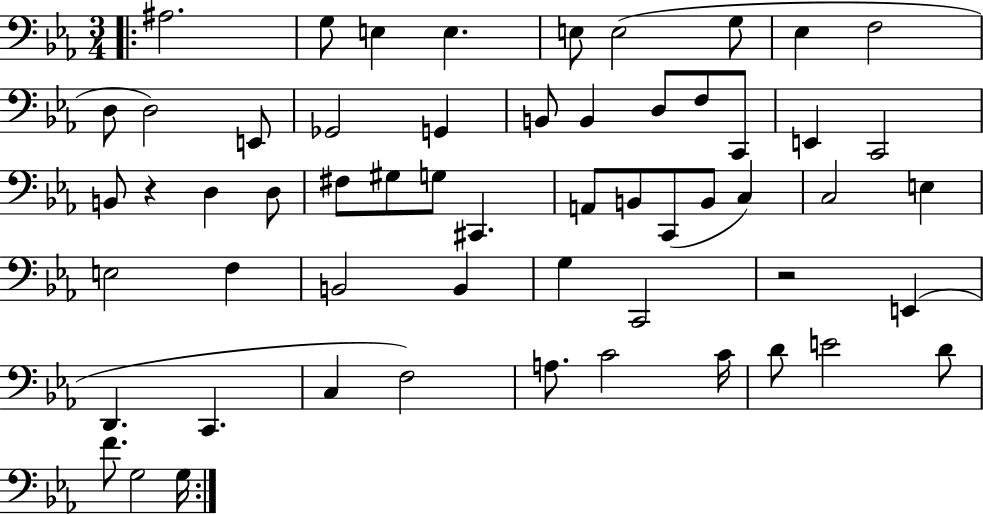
X:1
T:
M:3/4
L:1/8
K:Eb clef=bass
|: ^A,6 | G, =E,2 =E,3 | =E, (=E,4 G, | E,2 F,4 |
D, D,4) =E,, | _G,,4 =G,,2 | =B,, =B,,2 D, F, C,, | =E,,2 C,,4 |
=B,, z2 D,2 D, | ^F, ^G, =G, ^C,,3 | =A,, =B,, (C,, =B,, C,2) | C,4 =E,2 |
=E,4 F,2 | =B,,4 =B,,2 | G,2 C,,4 | z4 (=E,,2 |
D,,3 C,,3 | C,2 F,4) | =A,3/2 C4 C/2 | D =E4 D |
F3/2 G,4 G,/2 :|